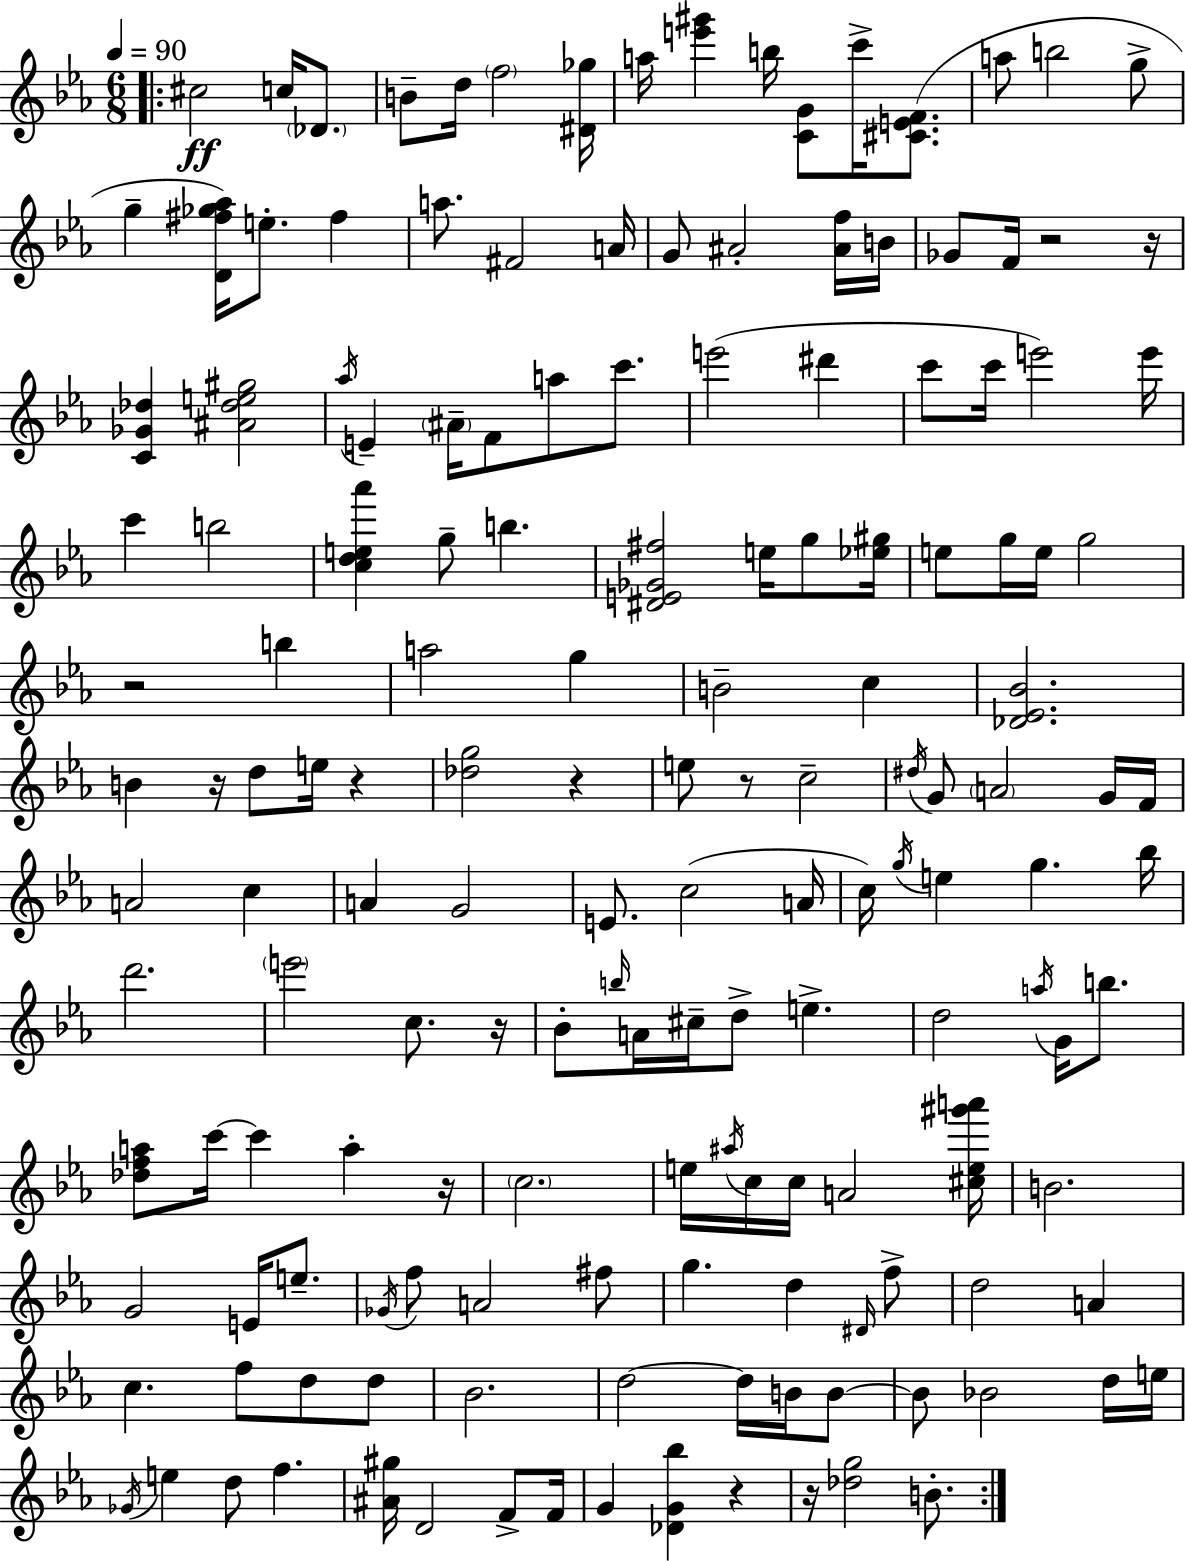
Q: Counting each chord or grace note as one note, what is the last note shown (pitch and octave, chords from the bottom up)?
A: B4